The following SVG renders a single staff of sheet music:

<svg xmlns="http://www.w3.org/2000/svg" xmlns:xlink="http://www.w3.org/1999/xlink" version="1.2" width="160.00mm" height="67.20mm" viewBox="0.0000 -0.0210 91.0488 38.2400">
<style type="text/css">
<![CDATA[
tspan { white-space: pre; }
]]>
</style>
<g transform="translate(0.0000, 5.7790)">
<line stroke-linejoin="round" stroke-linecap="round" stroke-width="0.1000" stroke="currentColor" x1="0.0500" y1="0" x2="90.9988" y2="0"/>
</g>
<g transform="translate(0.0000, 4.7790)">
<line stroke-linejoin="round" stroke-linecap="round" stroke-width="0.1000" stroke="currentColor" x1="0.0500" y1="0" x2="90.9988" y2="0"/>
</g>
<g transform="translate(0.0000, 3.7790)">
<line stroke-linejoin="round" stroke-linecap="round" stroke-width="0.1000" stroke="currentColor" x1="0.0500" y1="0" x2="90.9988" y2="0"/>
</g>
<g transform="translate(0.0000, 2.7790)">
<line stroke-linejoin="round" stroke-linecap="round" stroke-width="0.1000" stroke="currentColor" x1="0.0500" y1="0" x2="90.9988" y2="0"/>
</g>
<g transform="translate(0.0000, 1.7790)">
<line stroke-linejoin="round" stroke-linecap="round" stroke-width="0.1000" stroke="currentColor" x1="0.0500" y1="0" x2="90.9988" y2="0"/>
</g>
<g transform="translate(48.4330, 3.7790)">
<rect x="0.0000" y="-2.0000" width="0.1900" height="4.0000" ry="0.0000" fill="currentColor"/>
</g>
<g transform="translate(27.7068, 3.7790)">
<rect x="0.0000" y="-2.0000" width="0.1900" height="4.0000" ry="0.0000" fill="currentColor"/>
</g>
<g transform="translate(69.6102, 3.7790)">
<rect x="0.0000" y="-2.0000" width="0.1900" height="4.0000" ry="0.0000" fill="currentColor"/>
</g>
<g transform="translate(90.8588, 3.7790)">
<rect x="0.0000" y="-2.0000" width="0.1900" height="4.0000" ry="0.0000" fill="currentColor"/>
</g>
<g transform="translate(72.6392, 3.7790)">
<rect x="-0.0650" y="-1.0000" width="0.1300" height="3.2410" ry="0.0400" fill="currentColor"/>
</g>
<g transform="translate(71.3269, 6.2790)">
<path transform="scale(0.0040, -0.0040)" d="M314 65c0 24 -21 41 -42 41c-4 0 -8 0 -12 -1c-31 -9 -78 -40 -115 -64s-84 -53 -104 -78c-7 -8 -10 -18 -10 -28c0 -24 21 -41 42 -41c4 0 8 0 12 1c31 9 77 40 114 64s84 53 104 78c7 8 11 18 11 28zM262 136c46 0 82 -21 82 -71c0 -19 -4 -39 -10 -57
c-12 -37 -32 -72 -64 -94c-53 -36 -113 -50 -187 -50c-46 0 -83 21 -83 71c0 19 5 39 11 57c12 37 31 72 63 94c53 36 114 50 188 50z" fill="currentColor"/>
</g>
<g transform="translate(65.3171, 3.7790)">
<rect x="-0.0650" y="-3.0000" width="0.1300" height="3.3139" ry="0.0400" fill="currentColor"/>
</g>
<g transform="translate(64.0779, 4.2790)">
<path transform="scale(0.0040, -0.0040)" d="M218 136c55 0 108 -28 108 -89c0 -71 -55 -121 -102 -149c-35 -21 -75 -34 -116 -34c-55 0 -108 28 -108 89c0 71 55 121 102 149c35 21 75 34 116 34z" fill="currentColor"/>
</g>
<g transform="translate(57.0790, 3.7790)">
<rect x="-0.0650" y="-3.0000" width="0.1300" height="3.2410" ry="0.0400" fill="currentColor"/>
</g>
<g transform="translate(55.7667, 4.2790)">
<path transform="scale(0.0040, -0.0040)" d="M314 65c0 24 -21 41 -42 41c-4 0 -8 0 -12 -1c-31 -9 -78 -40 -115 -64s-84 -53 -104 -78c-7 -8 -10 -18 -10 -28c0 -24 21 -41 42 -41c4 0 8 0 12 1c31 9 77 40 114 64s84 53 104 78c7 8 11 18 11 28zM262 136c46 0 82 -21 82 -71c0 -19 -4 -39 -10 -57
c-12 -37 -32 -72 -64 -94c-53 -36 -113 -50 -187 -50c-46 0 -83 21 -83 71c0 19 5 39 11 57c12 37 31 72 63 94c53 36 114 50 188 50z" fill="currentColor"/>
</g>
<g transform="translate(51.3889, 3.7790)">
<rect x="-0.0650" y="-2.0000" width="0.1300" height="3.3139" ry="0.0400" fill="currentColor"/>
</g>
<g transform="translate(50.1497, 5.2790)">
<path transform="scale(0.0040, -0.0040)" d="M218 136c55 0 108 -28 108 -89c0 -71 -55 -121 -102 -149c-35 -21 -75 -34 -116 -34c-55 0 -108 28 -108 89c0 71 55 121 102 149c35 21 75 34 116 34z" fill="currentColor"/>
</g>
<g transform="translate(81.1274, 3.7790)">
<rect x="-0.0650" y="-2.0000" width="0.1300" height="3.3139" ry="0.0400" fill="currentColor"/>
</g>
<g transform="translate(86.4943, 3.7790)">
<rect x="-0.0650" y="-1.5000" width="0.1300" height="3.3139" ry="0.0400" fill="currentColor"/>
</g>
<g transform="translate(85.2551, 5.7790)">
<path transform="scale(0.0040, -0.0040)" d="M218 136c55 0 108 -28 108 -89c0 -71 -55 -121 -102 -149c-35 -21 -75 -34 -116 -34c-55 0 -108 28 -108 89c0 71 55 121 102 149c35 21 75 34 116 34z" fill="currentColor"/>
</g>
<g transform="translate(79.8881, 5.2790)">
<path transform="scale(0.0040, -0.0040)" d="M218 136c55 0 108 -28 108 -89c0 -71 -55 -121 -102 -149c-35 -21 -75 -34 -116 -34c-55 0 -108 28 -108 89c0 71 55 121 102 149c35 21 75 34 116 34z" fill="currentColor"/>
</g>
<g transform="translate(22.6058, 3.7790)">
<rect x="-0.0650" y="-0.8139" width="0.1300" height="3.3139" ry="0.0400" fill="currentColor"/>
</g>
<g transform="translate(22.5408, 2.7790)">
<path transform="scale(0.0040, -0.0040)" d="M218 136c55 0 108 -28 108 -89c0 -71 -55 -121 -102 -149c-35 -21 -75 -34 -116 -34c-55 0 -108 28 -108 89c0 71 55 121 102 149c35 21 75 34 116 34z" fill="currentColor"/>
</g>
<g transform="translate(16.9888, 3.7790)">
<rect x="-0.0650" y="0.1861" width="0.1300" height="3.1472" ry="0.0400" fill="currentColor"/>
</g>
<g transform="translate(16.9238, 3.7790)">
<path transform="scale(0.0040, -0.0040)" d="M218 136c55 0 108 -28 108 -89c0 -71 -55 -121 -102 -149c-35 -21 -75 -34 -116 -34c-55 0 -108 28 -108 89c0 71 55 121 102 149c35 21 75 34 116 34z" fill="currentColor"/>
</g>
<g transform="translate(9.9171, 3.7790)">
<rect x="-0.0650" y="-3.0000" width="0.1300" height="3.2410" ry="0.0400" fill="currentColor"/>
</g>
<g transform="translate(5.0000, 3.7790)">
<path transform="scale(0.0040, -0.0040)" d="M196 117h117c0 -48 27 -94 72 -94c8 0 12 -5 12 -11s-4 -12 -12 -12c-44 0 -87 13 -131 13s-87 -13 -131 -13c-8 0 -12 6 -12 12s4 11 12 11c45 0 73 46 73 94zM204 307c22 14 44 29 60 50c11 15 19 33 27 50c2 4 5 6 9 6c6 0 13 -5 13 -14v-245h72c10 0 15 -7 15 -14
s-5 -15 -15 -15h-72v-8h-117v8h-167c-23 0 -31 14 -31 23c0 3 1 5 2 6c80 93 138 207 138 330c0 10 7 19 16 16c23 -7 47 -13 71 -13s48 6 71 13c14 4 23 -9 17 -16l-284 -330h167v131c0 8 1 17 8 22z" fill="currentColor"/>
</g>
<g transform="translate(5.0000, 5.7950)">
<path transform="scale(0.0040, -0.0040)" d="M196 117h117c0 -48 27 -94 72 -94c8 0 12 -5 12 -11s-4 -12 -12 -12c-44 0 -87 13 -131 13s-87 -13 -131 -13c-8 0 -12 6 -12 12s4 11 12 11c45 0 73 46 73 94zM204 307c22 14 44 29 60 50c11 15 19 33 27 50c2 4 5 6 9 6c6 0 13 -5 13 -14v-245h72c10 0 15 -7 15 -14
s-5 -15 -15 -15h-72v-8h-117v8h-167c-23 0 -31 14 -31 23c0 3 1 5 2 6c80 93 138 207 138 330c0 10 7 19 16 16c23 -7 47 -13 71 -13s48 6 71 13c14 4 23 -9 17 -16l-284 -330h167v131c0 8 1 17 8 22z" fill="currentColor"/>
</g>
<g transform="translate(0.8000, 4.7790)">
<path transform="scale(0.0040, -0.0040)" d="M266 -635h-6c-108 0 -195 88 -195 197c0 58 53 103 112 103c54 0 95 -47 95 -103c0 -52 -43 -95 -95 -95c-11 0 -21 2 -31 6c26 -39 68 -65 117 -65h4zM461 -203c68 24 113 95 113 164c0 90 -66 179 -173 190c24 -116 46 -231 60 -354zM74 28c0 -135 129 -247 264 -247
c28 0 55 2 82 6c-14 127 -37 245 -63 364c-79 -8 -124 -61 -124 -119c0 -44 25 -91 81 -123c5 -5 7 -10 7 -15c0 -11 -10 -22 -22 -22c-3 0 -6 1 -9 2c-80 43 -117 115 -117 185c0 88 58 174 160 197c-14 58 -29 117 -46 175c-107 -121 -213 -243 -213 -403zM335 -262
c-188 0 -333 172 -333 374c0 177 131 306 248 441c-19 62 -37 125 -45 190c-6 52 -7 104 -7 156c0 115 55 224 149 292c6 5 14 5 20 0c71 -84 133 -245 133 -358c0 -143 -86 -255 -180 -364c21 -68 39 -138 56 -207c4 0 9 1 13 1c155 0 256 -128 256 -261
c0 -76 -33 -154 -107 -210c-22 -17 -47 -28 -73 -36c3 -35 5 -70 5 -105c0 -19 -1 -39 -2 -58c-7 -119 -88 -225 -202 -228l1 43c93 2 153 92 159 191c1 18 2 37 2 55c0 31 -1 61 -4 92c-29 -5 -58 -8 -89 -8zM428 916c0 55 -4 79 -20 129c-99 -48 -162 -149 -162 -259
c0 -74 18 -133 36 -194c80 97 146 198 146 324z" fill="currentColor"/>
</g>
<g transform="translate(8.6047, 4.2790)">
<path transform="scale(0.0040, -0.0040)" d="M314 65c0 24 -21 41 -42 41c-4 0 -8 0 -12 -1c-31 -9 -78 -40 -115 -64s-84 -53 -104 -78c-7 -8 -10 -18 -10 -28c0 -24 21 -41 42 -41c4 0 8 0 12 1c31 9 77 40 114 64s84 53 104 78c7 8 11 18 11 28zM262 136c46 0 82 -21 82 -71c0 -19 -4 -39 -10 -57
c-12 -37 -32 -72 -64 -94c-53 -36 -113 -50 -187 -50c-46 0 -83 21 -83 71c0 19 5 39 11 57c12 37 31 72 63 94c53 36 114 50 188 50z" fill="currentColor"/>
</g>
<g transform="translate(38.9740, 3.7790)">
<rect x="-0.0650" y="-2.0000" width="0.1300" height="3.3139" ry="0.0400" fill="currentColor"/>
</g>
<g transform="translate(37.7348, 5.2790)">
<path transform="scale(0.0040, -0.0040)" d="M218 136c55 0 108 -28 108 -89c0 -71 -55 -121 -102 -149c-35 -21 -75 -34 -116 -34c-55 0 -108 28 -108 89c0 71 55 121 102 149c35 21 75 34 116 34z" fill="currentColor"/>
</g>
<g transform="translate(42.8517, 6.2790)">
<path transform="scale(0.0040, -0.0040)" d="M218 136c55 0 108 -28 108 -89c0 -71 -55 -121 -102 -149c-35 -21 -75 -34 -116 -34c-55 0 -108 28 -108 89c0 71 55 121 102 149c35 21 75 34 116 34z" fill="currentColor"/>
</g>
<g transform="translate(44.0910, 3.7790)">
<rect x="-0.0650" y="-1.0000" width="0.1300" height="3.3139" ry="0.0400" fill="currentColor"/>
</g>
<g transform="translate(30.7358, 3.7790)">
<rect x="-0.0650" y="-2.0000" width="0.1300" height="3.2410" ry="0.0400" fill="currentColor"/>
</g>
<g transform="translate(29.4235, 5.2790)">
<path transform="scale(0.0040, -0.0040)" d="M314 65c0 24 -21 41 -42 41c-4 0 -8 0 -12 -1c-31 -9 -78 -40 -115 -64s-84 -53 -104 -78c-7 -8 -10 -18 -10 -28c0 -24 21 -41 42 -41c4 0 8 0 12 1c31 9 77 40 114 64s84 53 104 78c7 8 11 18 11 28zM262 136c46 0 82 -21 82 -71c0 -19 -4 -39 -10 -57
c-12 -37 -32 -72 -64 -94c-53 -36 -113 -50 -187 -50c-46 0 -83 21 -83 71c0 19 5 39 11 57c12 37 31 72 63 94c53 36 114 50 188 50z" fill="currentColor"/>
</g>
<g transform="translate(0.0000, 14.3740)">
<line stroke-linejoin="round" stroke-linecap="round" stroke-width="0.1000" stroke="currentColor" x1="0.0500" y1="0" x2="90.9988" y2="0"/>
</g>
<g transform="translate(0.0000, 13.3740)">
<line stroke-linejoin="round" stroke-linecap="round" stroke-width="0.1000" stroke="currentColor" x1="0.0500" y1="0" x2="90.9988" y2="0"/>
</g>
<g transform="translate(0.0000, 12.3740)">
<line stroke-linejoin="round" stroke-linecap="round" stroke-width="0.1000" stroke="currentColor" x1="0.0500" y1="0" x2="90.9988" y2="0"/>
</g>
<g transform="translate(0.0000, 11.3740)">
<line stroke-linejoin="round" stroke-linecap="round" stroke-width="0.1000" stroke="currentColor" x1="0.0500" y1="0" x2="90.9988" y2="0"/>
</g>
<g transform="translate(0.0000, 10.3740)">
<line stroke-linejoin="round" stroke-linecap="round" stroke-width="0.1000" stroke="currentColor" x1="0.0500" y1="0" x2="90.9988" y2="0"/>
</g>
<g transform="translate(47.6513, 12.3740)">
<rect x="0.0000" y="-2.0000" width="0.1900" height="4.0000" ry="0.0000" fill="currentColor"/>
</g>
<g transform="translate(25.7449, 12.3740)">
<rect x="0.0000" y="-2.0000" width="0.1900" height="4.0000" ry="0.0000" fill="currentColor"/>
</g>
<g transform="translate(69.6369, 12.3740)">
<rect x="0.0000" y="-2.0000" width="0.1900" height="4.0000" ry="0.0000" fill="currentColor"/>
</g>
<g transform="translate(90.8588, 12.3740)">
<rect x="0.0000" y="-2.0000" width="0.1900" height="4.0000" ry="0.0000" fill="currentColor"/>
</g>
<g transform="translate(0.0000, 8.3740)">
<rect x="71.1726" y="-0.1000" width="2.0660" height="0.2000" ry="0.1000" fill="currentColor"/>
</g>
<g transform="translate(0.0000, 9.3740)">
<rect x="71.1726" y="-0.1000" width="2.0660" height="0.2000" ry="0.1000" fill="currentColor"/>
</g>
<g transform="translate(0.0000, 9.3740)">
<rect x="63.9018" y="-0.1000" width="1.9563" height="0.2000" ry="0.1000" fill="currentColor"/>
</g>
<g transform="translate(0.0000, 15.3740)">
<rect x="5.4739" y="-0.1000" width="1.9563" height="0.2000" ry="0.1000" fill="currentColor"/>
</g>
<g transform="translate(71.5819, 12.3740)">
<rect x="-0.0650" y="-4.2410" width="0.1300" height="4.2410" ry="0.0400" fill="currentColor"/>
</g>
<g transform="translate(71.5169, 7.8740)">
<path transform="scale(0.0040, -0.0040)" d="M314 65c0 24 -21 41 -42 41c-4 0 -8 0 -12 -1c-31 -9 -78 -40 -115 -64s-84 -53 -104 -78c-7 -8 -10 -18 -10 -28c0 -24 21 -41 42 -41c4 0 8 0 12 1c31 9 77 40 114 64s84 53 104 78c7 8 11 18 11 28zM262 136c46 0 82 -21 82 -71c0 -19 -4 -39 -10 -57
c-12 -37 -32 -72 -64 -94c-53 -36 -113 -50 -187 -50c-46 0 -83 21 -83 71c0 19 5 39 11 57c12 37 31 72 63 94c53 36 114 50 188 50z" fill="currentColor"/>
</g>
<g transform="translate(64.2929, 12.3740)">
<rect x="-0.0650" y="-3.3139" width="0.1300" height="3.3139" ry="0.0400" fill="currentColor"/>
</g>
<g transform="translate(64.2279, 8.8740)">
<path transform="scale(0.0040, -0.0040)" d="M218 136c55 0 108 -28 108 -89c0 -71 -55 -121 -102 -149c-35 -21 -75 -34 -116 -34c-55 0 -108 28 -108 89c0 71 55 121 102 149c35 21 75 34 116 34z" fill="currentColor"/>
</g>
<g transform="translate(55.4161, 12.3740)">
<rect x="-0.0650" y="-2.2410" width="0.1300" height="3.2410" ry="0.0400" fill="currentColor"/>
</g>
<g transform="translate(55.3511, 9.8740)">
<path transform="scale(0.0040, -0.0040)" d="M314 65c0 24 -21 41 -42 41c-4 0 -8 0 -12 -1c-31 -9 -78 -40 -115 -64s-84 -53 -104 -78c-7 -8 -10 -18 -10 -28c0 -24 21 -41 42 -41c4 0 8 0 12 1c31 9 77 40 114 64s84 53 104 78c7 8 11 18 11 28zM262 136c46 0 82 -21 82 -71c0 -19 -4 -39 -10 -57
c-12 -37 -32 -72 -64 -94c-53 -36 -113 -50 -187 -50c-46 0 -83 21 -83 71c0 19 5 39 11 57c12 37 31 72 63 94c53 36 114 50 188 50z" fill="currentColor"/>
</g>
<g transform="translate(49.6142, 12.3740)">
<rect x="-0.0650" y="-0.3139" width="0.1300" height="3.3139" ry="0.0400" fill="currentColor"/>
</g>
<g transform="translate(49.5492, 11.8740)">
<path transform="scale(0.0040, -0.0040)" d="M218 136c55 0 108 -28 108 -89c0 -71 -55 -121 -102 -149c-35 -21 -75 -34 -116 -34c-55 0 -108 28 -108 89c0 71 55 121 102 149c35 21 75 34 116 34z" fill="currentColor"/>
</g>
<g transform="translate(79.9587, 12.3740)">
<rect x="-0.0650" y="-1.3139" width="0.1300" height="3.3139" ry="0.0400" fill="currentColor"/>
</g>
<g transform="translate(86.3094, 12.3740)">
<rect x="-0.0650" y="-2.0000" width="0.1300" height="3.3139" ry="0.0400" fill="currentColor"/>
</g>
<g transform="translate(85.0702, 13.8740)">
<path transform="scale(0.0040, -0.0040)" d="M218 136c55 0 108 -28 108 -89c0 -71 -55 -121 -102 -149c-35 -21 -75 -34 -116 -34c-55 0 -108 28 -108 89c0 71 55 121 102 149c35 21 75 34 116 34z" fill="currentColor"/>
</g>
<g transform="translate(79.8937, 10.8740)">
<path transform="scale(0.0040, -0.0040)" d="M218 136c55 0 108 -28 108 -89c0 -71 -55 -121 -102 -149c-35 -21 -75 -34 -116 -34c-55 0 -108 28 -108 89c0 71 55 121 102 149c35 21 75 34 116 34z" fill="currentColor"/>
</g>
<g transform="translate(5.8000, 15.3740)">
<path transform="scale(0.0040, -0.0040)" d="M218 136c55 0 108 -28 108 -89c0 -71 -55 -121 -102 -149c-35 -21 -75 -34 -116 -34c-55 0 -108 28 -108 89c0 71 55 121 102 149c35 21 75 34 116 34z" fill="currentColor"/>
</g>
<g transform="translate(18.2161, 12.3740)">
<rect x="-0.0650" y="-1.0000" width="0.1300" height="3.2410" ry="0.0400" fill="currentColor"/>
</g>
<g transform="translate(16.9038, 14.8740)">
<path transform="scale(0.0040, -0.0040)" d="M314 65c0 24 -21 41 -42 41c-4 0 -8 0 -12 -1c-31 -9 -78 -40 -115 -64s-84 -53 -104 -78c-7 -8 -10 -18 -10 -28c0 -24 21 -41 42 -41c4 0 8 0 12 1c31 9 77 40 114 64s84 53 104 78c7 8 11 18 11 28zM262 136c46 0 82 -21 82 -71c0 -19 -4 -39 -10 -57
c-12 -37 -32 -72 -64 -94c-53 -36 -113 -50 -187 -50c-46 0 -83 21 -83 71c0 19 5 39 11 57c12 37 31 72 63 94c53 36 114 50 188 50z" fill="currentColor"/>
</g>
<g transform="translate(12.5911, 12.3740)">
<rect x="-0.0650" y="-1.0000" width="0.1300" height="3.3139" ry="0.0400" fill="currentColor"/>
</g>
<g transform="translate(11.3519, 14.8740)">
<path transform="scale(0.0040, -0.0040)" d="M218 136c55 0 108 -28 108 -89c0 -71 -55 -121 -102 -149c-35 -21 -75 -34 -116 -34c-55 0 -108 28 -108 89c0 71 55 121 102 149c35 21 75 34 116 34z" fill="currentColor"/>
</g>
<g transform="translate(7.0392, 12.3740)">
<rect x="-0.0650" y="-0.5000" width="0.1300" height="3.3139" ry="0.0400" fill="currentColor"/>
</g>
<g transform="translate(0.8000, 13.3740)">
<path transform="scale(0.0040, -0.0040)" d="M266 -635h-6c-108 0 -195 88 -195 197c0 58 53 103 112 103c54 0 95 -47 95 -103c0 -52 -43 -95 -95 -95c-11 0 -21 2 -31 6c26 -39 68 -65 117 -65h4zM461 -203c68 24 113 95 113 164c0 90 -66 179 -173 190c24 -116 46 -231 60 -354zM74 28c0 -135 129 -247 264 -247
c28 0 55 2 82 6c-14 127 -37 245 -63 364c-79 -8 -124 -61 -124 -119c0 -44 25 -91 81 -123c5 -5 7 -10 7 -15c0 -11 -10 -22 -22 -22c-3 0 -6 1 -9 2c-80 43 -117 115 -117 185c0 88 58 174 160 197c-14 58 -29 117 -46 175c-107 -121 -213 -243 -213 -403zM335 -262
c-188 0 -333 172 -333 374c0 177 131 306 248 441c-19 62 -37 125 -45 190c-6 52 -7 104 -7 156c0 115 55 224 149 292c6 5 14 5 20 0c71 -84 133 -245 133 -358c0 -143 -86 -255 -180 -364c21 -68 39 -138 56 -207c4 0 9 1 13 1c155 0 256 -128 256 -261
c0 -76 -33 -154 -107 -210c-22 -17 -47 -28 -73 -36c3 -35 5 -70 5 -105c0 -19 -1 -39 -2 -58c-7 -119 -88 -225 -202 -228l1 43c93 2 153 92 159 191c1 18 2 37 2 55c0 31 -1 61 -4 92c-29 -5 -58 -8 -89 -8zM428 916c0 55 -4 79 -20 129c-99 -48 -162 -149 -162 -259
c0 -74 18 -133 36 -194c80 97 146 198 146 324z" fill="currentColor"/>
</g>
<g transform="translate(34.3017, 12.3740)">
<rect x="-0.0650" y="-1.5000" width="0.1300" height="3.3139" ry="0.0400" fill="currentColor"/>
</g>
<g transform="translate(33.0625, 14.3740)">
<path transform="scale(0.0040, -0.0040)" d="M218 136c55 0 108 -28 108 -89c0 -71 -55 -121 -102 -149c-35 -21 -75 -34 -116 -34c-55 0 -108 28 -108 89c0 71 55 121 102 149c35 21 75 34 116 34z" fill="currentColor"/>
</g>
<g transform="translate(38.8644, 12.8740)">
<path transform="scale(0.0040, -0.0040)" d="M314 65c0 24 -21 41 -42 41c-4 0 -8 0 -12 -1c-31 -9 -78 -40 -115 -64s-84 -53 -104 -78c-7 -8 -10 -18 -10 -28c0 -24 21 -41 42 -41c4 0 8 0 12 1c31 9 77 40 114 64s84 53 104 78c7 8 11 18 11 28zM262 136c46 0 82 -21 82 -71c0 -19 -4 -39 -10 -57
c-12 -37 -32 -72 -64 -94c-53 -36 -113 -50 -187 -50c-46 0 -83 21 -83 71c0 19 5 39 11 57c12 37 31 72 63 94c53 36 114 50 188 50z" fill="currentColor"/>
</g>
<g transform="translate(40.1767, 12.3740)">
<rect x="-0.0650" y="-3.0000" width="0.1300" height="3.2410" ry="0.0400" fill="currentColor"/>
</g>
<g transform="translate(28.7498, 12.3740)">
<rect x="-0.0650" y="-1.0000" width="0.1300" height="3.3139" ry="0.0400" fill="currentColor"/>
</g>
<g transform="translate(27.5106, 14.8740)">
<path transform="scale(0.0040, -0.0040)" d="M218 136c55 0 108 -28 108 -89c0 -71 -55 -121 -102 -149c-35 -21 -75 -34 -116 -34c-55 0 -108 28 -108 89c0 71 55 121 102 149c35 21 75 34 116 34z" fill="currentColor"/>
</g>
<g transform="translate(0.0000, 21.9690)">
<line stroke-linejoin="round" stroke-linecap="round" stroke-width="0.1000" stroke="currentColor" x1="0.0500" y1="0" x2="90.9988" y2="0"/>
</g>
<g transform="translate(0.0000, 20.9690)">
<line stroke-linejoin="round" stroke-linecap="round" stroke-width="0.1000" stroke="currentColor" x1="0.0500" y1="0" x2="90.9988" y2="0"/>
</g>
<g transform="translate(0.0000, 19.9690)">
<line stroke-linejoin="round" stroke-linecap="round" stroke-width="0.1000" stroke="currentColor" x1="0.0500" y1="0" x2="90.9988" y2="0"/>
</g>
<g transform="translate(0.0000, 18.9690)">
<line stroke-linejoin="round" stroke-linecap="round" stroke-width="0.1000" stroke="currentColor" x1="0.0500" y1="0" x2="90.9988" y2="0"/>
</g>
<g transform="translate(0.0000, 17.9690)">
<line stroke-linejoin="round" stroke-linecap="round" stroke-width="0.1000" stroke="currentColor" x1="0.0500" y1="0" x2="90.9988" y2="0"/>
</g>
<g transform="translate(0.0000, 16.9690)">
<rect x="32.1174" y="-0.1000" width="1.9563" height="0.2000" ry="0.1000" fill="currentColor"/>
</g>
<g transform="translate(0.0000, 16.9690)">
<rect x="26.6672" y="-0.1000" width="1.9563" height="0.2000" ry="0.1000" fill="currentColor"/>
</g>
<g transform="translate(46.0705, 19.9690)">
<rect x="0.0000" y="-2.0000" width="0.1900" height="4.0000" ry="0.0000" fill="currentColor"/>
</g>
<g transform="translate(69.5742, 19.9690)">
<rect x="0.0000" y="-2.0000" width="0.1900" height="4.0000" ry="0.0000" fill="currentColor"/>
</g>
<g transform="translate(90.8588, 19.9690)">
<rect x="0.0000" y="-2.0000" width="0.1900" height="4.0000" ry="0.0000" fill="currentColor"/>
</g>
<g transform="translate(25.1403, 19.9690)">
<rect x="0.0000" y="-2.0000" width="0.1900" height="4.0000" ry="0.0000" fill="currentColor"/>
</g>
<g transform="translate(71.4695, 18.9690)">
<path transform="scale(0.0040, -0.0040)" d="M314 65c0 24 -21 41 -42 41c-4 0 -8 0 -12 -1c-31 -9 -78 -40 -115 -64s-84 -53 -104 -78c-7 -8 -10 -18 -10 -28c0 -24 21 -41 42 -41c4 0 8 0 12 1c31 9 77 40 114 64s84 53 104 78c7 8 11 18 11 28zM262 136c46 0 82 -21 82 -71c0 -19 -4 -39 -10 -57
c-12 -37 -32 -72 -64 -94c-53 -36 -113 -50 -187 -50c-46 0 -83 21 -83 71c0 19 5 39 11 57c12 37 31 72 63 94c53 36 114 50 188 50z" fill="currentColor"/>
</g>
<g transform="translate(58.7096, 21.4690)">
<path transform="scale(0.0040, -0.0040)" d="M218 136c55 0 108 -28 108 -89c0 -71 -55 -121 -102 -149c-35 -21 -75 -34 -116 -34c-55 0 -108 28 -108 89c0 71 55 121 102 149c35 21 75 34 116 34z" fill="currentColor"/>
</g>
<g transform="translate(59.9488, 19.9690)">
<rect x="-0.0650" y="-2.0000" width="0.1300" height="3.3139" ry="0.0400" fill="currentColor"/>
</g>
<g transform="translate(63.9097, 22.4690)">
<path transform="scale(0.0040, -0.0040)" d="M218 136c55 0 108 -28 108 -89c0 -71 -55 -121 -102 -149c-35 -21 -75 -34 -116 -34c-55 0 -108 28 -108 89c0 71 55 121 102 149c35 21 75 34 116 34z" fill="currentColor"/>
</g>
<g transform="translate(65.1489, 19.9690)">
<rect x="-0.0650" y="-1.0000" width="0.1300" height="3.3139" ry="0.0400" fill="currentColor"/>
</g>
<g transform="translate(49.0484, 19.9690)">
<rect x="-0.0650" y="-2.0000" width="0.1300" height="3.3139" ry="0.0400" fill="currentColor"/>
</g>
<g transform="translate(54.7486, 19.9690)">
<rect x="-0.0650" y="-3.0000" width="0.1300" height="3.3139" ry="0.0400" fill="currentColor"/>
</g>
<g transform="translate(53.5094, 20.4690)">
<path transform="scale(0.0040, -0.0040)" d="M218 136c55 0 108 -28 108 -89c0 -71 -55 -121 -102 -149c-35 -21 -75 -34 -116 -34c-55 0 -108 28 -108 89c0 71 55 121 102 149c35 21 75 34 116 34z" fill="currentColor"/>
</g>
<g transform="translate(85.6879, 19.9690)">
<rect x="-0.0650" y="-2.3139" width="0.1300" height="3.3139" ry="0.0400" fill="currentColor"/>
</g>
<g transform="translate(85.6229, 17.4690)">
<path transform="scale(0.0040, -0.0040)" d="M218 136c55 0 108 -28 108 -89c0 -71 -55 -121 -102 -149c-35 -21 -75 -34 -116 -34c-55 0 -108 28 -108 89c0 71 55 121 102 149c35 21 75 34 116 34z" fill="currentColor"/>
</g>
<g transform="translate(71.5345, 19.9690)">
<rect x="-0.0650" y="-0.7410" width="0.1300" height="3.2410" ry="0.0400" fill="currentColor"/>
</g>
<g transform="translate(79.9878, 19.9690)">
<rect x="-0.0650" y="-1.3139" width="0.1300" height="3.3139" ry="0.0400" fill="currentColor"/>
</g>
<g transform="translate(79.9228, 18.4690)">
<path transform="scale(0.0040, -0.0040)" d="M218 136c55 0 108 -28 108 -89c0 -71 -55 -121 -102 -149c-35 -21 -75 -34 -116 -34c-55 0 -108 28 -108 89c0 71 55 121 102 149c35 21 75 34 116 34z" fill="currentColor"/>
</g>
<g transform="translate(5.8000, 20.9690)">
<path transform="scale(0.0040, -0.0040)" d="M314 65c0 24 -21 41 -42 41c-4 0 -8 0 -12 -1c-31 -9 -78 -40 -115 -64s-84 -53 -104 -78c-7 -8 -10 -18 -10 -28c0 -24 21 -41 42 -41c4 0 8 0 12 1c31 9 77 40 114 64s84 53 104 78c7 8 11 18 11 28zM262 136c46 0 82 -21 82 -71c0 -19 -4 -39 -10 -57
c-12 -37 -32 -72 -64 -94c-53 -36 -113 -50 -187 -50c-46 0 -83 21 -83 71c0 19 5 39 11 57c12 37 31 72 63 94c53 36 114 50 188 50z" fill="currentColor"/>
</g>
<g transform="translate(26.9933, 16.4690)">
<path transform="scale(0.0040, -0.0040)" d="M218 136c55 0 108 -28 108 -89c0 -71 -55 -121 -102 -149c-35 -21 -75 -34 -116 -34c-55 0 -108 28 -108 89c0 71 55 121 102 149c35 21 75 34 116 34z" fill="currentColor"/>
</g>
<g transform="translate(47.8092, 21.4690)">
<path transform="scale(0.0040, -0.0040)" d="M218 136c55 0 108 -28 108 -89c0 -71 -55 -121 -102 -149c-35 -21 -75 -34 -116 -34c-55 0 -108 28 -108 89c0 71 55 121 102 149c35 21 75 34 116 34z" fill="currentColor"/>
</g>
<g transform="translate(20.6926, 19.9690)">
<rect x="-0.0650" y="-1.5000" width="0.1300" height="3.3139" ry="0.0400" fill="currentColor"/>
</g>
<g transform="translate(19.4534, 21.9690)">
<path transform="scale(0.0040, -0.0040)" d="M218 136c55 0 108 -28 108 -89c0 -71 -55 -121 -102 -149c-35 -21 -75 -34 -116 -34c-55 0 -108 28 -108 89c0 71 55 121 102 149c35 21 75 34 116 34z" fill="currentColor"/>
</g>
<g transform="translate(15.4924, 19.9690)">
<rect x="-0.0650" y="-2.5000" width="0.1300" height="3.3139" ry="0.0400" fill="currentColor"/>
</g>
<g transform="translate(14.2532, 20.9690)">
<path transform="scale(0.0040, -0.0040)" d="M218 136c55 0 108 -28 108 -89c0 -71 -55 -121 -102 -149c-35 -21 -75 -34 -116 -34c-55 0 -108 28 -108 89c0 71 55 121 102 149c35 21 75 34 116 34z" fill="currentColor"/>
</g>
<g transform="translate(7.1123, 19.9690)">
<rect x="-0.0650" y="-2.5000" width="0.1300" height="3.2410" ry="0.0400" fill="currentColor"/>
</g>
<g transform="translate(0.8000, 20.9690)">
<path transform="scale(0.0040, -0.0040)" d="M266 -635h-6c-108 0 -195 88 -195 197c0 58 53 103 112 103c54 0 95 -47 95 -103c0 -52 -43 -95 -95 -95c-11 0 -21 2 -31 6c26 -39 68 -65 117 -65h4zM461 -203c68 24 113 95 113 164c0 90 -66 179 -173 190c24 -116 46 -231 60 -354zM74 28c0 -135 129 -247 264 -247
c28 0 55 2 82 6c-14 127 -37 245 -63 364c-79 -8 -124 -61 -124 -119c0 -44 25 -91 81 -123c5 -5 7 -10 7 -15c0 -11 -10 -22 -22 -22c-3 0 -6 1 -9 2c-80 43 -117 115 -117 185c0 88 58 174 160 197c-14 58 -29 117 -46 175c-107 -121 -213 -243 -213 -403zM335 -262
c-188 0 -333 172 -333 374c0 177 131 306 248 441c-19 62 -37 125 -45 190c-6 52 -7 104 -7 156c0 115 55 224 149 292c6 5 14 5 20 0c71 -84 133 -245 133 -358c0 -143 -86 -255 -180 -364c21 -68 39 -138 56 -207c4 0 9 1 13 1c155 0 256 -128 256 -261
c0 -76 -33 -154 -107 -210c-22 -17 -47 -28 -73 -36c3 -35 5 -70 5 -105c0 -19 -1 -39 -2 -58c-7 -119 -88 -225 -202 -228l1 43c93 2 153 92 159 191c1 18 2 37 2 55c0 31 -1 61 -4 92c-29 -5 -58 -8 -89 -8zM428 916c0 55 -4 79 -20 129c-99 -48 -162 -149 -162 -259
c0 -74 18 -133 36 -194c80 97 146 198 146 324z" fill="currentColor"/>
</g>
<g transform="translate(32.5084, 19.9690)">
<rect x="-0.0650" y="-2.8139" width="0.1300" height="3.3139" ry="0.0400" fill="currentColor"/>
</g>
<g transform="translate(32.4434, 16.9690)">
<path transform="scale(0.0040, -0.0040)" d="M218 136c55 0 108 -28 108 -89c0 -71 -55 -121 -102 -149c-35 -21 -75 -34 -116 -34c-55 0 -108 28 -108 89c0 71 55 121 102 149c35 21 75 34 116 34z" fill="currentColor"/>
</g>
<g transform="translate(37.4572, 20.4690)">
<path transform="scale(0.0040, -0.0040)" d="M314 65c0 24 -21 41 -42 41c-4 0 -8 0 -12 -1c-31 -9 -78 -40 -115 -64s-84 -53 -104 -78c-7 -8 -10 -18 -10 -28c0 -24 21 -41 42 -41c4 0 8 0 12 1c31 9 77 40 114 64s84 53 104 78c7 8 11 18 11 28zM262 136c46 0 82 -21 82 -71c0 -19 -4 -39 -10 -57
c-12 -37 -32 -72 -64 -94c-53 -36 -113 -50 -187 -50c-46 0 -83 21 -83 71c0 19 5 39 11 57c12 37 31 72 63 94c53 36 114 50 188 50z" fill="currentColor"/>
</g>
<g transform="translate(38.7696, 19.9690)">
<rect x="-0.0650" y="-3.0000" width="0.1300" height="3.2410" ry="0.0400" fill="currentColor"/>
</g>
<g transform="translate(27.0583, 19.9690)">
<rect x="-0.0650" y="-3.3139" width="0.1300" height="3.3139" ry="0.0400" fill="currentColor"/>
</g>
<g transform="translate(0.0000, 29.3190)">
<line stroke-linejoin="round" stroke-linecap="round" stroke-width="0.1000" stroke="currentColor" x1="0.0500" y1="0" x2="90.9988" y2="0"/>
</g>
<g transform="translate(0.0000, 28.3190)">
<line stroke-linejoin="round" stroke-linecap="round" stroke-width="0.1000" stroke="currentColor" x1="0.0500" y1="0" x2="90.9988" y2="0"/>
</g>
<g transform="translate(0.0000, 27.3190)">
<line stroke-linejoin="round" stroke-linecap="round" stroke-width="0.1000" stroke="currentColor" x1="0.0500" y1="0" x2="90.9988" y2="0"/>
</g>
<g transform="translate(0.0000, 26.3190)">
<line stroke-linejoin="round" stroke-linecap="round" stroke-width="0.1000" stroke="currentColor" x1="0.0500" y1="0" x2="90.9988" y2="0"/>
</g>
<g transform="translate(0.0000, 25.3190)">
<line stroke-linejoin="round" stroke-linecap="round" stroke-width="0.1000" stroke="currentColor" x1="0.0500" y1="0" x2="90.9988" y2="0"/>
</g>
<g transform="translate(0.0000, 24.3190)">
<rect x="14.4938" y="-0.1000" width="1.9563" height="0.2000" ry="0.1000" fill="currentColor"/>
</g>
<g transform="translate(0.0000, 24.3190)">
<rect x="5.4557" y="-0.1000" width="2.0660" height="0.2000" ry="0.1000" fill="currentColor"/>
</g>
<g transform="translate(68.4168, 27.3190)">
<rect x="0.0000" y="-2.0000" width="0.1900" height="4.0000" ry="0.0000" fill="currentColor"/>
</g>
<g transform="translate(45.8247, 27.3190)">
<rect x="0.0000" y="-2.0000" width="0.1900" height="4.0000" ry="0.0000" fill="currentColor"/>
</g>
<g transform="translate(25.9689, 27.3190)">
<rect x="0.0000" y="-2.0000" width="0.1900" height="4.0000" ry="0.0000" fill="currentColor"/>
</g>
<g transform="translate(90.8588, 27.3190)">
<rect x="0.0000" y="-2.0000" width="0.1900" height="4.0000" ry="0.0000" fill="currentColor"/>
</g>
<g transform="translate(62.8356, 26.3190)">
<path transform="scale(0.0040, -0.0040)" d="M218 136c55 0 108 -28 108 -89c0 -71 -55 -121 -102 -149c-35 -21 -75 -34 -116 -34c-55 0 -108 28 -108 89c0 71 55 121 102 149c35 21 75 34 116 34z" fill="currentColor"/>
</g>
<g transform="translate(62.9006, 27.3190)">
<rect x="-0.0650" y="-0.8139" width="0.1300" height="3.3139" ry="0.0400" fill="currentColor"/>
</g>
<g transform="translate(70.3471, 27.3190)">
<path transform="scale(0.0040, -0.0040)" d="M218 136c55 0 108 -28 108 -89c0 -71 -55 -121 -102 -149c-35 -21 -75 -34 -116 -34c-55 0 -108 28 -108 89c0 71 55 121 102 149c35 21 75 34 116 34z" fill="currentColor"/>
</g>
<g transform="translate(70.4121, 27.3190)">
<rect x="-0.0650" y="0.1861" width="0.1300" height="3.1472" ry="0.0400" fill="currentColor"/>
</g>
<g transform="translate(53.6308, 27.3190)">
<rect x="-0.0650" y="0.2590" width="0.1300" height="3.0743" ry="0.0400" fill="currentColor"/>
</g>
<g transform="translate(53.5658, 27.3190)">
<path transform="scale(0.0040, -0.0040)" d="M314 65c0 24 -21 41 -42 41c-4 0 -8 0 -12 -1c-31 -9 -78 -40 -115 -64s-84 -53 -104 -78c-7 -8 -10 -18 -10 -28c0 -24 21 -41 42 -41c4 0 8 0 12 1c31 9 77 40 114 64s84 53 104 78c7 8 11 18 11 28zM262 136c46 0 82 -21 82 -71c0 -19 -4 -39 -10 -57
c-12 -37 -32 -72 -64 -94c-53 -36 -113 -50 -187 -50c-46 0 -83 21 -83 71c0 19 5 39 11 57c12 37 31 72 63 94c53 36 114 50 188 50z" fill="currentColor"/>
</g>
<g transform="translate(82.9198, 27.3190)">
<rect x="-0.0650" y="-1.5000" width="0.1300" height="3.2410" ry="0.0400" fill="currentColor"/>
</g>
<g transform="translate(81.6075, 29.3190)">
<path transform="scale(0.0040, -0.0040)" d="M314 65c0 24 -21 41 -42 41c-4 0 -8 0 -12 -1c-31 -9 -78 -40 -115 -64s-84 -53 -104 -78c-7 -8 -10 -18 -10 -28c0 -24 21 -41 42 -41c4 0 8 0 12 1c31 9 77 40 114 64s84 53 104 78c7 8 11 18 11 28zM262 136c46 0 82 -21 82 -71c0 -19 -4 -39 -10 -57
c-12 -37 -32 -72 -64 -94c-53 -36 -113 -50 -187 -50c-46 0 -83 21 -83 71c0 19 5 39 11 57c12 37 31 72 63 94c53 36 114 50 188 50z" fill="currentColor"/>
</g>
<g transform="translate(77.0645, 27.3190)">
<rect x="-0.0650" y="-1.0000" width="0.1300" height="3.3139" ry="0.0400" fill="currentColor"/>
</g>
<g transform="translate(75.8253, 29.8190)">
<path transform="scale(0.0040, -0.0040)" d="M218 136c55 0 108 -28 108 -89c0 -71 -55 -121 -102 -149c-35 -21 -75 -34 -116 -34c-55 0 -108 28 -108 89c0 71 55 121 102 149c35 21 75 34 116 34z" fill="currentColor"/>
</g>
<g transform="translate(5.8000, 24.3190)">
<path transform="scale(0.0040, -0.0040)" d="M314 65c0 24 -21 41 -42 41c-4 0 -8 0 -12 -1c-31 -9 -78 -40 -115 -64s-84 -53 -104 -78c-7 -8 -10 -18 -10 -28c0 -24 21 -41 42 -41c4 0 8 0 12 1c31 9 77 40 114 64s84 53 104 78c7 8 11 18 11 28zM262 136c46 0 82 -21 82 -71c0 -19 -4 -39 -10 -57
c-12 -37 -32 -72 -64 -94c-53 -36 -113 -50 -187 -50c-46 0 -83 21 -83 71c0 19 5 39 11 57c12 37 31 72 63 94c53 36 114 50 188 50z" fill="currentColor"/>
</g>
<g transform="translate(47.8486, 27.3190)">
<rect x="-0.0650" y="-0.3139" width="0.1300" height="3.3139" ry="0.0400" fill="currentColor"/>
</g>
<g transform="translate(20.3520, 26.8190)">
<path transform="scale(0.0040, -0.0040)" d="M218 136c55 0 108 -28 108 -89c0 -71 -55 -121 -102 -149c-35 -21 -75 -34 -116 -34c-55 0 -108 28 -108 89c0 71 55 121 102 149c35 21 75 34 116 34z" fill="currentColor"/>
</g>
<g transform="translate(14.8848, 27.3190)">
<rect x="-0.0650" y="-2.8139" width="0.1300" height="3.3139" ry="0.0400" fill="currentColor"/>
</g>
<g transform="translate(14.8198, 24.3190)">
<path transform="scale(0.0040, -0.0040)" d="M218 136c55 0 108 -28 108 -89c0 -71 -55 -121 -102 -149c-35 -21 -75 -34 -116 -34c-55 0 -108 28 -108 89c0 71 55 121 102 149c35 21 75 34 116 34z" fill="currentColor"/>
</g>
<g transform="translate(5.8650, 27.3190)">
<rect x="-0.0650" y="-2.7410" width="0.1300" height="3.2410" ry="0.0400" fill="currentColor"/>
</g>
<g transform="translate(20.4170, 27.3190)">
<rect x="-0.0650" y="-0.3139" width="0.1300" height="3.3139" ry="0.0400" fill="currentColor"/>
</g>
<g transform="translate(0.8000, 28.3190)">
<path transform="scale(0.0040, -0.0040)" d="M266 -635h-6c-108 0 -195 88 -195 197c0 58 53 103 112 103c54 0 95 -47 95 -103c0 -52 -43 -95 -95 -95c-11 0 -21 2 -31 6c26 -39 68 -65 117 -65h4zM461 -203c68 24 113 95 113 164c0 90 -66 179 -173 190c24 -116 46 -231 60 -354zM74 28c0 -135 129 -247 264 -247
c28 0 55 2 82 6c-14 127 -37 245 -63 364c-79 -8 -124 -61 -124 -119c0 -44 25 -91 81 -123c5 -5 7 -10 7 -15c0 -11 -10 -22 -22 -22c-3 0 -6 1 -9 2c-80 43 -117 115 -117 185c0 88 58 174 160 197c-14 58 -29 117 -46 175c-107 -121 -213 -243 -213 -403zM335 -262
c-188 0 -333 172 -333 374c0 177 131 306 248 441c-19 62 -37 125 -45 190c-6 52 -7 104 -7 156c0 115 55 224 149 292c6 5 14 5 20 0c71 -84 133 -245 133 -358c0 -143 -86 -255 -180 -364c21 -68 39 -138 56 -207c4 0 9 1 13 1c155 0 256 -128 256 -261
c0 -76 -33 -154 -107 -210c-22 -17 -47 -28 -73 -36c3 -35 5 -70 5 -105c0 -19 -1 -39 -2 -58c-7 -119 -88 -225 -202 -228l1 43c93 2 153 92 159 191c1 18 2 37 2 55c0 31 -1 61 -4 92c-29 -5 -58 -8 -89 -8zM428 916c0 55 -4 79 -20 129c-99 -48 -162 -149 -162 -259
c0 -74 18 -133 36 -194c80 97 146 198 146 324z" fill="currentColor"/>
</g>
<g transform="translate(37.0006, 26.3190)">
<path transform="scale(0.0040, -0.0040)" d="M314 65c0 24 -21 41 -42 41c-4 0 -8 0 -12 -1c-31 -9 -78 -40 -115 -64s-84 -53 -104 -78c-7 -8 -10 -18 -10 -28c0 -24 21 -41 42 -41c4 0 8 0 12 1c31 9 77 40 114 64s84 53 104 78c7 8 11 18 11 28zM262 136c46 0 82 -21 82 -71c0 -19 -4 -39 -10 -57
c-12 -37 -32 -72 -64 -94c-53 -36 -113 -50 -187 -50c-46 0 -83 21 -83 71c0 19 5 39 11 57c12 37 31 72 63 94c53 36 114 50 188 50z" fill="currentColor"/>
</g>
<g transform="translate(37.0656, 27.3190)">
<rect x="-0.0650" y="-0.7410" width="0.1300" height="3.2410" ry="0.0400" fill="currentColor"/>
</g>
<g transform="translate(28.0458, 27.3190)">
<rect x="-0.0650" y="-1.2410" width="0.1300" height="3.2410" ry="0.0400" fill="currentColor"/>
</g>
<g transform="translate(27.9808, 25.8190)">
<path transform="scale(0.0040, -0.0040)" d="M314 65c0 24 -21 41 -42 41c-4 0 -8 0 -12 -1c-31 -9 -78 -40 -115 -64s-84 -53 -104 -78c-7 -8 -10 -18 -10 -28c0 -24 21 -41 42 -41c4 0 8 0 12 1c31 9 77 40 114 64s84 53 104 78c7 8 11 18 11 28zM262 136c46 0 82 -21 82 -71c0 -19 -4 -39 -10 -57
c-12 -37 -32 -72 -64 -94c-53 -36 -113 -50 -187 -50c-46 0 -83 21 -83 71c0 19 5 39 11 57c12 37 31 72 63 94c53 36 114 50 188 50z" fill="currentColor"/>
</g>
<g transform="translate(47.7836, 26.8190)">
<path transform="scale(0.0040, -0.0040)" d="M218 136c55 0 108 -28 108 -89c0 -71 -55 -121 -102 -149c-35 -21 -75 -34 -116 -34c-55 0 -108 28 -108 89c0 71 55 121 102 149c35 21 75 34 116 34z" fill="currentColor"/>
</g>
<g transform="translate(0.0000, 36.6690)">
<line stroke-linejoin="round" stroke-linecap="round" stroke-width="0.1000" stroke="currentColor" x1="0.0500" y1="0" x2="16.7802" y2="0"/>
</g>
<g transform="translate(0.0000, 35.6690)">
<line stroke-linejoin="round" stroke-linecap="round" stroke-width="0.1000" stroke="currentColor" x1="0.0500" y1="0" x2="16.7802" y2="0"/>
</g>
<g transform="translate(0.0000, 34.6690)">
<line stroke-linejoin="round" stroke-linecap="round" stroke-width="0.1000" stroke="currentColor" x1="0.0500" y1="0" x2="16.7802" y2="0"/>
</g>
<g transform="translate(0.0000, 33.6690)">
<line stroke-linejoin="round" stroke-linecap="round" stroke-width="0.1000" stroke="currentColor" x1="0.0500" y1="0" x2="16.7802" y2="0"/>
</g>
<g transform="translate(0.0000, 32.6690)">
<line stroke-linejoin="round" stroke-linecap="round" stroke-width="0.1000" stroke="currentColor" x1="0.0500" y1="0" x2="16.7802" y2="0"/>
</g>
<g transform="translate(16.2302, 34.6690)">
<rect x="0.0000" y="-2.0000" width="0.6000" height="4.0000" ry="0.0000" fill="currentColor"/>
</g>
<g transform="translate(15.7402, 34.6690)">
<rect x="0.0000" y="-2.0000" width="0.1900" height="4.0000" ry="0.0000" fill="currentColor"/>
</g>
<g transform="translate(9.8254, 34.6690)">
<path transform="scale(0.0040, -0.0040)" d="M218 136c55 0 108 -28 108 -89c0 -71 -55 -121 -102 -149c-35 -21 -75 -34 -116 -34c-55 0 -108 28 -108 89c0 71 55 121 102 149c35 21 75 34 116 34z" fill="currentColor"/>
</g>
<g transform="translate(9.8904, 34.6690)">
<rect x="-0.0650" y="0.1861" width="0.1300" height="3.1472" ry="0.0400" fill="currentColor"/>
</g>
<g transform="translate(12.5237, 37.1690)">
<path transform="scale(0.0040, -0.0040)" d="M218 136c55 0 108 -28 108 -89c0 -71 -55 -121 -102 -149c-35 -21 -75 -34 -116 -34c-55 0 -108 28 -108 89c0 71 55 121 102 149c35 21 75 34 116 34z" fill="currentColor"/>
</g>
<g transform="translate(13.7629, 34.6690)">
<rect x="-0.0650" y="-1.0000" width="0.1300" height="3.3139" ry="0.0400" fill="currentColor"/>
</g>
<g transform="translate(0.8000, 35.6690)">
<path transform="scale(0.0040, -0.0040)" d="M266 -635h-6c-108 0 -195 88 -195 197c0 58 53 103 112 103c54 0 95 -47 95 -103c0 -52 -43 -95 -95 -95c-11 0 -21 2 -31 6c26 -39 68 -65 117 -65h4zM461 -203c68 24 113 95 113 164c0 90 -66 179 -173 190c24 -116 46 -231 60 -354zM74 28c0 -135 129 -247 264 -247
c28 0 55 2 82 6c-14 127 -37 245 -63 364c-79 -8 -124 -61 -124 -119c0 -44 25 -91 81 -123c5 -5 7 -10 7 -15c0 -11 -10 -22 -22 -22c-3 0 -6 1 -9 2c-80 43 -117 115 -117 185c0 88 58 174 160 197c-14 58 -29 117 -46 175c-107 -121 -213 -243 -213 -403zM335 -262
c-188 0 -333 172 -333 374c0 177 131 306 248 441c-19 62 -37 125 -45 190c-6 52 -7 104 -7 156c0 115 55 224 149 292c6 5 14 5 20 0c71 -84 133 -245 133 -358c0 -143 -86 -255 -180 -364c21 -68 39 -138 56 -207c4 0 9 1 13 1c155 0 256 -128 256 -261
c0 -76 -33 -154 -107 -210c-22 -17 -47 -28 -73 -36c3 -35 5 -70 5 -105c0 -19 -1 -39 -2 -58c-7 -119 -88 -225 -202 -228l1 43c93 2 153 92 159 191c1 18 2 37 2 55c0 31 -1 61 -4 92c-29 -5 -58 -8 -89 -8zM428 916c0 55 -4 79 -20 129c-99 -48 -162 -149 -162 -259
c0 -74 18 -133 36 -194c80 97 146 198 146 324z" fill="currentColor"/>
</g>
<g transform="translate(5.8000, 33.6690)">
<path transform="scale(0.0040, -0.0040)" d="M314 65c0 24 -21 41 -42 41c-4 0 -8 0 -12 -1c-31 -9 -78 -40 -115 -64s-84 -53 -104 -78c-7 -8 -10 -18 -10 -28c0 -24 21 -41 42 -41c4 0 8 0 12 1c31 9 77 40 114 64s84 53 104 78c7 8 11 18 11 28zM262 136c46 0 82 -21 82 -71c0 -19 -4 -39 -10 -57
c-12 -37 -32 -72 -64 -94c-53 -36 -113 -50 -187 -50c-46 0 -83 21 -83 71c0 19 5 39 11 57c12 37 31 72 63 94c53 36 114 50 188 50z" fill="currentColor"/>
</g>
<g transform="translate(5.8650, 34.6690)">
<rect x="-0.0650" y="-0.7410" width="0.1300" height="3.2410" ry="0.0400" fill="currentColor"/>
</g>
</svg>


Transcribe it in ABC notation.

X:1
T:
M:4/4
L:1/8
K:C
A4 B2 d2 | F4 F2 D2 | F2 A4 A2 | D4 F2 E2 |
C2 D2 D4 | D2 E2 A4 | c2 g4 b2 | d'4 e2 F2 |
G4 G2 E2 | b2 a2 A4 | F2 A2 F2 D2 | d4 e2 g2 |
a4 a2 c2 | e4 d4 | c2 B4 d2 | B2 D2 E4 |
d4 B2 D2 |]